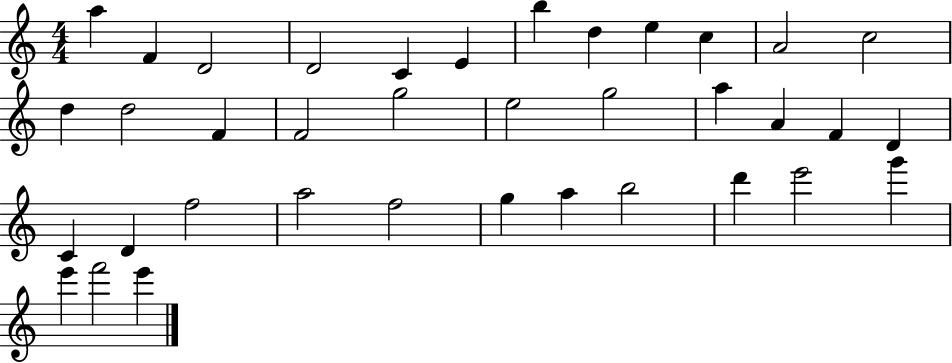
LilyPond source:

{
  \clef treble
  \numericTimeSignature
  \time 4/4
  \key c \major
  a''4 f'4 d'2 | d'2 c'4 e'4 | b''4 d''4 e''4 c''4 | a'2 c''2 | \break d''4 d''2 f'4 | f'2 g''2 | e''2 g''2 | a''4 a'4 f'4 d'4 | \break c'4 d'4 f''2 | a''2 f''2 | g''4 a''4 b''2 | d'''4 e'''2 g'''4 | \break e'''4 f'''2 e'''4 | \bar "|."
}